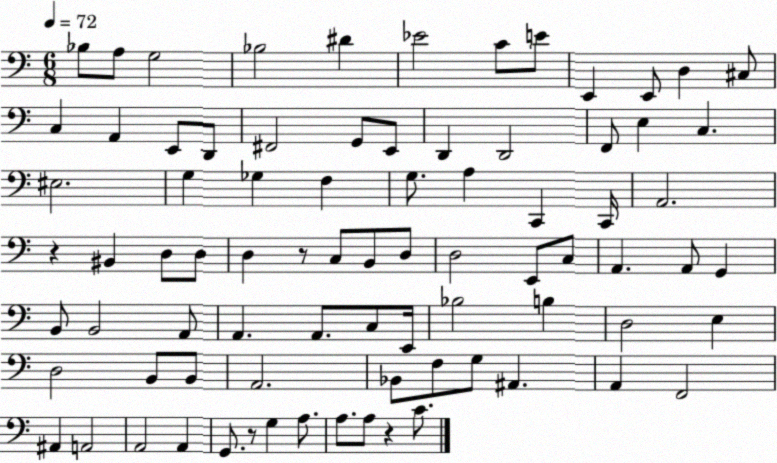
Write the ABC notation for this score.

X:1
T:
M:6/8
L:1/8
Q:1/4=72
K:C clef=bass
_B, A, G,4 | _B,4 ^D2 | _E4 C =E | E,,2 E,, D,2 ^C, |
C,2 A,,2 E,, D,, | ^F,,4 G,, E,, | D,,2 D,,4 | F,, E,2 C,3 |
^E,6 | G,2 _G,2 F,2 | G,3/2 A,2 C,,2 C,,/2 | A,,6 |
z2 ^B,,2 D, D, | D,2 z C, B,, D, | D,4 E,, C, | A,,3 A,, G,,2 |
B,, B,,4 A,, | A,,3 A,,3/2 C, E,,/2 | _B,4 =B,2 | D,4 E,2 |
D,4 B,, B,, | A,,6 | _B,, F, G, ^A,,3 | A,,2 F,,4 |
^A,,2 =A,,4 | A,,4 A,,2 | G,,3/2 z G,2 A,3/2 | A,3/2 A, z2 C3/2 |]